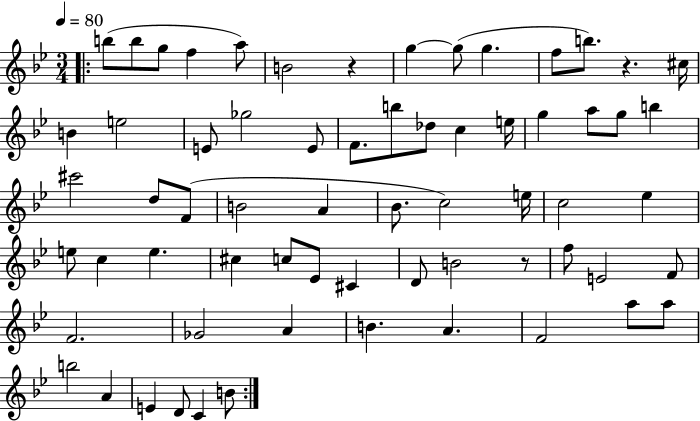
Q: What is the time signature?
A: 3/4